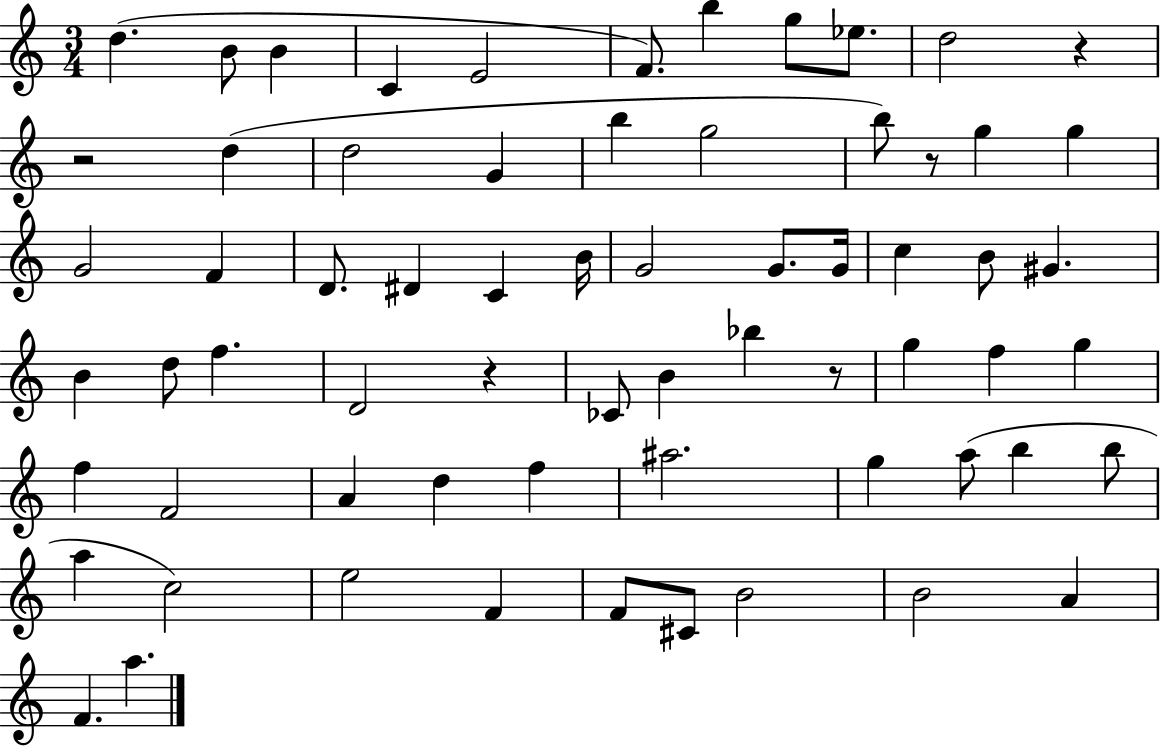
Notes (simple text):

D5/q. B4/e B4/q C4/q E4/h F4/e. B5/q G5/e Eb5/e. D5/h R/q R/h D5/q D5/h G4/q B5/q G5/h B5/e R/e G5/q G5/q G4/h F4/q D4/e. D#4/q C4/q B4/s G4/h G4/e. G4/s C5/q B4/e G#4/q. B4/q D5/e F5/q. D4/h R/q Cb4/e B4/q Bb5/q R/e G5/q F5/q G5/q F5/q F4/h A4/q D5/q F5/q A#5/h. G5/q A5/e B5/q B5/e A5/q C5/h E5/h F4/q F4/e C#4/e B4/h B4/h A4/q F4/q. A5/q.